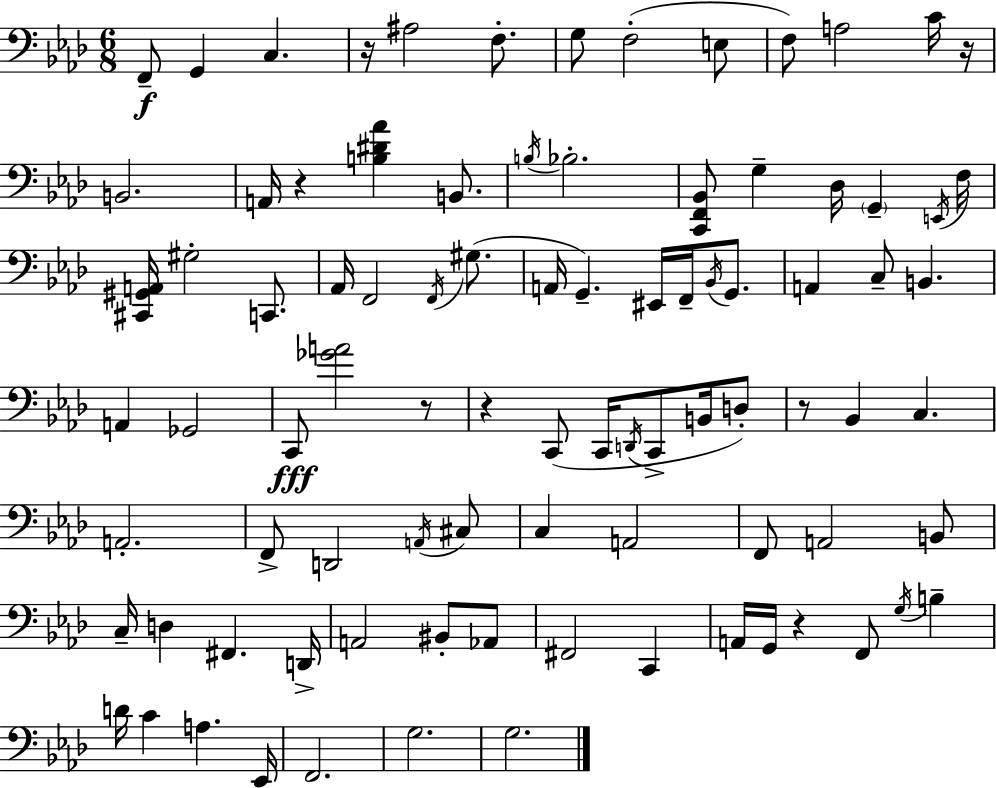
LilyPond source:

{
  \clef bass
  \numericTimeSignature
  \time 6/8
  \key f \minor
  f,8--\f g,4 c4. | r16 ais2 f8.-. | g8 f2-.( e8 | f8) a2 c'16 r16 | \break b,2. | a,16 r4 <b dis' aes'>4 b,8. | \acciaccatura { b16 } bes2.-. | <c, f, bes,>8 g4-- des16 \parenthesize g,4-- \acciaccatura { e,16 } f16 | \break <cis, gis, a,>16 gis2-. c,8. | aes,16 f,2 \acciaccatura { f,16 }( gis8. | a,16 g,4.--) eis,16 f,16-- \acciaccatura { bes,16 } g,8. | a,4 c8-- b,4. | \break a,4 ges,2 | c,8\fff <ges' a'>2 r8 | r4 c,8( c,16 \acciaccatura { d,16 } c,8-> b,16 d8-.) | r8 bes,4 c4. | \break a,2.-. | f,8-> d,2 \acciaccatura { a,16 } cis8 | c4 a,2 | f,8 a,2 b,8 | \break c16-- d4 fis,4. d,16-> | a,2 bis,8-. aes,8 | fis,2 c,4 | a,16 g,16 r4 f,8 \acciaccatura { g16 } b4-- | \break d'16 c'4 a4. ees,16 | f,2. | g2. | g2. | \break \bar "|."
}